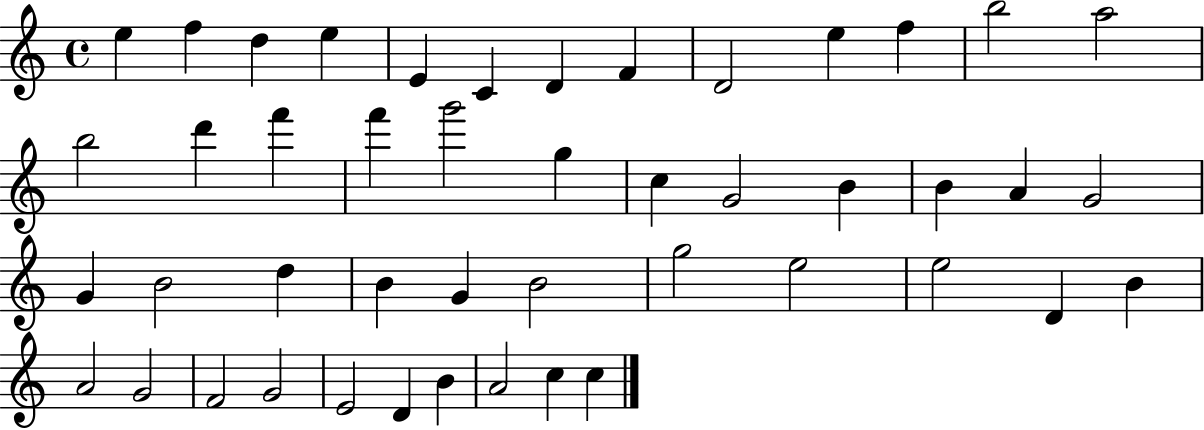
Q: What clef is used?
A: treble